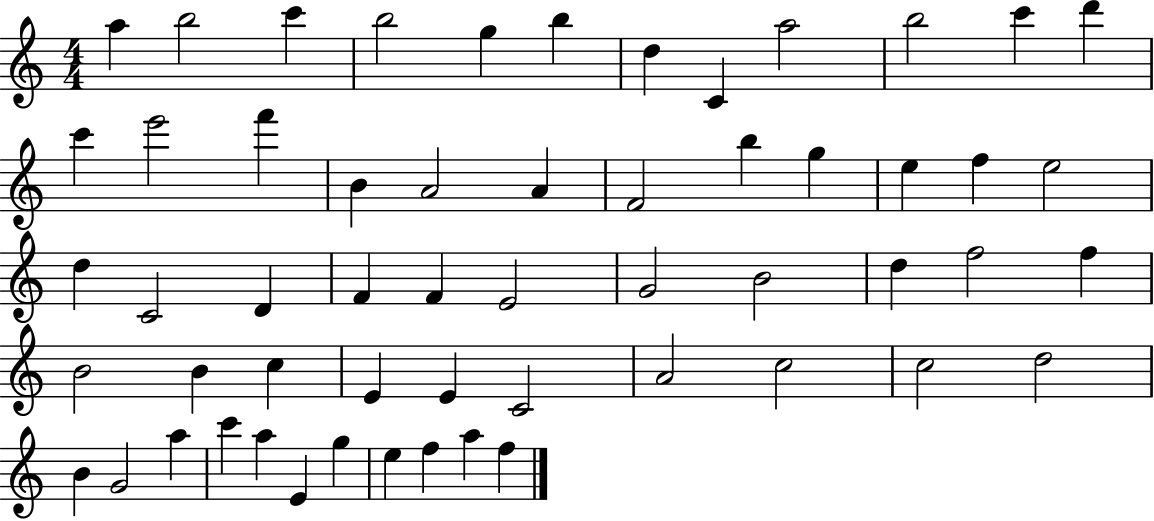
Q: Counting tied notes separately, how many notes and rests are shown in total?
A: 56